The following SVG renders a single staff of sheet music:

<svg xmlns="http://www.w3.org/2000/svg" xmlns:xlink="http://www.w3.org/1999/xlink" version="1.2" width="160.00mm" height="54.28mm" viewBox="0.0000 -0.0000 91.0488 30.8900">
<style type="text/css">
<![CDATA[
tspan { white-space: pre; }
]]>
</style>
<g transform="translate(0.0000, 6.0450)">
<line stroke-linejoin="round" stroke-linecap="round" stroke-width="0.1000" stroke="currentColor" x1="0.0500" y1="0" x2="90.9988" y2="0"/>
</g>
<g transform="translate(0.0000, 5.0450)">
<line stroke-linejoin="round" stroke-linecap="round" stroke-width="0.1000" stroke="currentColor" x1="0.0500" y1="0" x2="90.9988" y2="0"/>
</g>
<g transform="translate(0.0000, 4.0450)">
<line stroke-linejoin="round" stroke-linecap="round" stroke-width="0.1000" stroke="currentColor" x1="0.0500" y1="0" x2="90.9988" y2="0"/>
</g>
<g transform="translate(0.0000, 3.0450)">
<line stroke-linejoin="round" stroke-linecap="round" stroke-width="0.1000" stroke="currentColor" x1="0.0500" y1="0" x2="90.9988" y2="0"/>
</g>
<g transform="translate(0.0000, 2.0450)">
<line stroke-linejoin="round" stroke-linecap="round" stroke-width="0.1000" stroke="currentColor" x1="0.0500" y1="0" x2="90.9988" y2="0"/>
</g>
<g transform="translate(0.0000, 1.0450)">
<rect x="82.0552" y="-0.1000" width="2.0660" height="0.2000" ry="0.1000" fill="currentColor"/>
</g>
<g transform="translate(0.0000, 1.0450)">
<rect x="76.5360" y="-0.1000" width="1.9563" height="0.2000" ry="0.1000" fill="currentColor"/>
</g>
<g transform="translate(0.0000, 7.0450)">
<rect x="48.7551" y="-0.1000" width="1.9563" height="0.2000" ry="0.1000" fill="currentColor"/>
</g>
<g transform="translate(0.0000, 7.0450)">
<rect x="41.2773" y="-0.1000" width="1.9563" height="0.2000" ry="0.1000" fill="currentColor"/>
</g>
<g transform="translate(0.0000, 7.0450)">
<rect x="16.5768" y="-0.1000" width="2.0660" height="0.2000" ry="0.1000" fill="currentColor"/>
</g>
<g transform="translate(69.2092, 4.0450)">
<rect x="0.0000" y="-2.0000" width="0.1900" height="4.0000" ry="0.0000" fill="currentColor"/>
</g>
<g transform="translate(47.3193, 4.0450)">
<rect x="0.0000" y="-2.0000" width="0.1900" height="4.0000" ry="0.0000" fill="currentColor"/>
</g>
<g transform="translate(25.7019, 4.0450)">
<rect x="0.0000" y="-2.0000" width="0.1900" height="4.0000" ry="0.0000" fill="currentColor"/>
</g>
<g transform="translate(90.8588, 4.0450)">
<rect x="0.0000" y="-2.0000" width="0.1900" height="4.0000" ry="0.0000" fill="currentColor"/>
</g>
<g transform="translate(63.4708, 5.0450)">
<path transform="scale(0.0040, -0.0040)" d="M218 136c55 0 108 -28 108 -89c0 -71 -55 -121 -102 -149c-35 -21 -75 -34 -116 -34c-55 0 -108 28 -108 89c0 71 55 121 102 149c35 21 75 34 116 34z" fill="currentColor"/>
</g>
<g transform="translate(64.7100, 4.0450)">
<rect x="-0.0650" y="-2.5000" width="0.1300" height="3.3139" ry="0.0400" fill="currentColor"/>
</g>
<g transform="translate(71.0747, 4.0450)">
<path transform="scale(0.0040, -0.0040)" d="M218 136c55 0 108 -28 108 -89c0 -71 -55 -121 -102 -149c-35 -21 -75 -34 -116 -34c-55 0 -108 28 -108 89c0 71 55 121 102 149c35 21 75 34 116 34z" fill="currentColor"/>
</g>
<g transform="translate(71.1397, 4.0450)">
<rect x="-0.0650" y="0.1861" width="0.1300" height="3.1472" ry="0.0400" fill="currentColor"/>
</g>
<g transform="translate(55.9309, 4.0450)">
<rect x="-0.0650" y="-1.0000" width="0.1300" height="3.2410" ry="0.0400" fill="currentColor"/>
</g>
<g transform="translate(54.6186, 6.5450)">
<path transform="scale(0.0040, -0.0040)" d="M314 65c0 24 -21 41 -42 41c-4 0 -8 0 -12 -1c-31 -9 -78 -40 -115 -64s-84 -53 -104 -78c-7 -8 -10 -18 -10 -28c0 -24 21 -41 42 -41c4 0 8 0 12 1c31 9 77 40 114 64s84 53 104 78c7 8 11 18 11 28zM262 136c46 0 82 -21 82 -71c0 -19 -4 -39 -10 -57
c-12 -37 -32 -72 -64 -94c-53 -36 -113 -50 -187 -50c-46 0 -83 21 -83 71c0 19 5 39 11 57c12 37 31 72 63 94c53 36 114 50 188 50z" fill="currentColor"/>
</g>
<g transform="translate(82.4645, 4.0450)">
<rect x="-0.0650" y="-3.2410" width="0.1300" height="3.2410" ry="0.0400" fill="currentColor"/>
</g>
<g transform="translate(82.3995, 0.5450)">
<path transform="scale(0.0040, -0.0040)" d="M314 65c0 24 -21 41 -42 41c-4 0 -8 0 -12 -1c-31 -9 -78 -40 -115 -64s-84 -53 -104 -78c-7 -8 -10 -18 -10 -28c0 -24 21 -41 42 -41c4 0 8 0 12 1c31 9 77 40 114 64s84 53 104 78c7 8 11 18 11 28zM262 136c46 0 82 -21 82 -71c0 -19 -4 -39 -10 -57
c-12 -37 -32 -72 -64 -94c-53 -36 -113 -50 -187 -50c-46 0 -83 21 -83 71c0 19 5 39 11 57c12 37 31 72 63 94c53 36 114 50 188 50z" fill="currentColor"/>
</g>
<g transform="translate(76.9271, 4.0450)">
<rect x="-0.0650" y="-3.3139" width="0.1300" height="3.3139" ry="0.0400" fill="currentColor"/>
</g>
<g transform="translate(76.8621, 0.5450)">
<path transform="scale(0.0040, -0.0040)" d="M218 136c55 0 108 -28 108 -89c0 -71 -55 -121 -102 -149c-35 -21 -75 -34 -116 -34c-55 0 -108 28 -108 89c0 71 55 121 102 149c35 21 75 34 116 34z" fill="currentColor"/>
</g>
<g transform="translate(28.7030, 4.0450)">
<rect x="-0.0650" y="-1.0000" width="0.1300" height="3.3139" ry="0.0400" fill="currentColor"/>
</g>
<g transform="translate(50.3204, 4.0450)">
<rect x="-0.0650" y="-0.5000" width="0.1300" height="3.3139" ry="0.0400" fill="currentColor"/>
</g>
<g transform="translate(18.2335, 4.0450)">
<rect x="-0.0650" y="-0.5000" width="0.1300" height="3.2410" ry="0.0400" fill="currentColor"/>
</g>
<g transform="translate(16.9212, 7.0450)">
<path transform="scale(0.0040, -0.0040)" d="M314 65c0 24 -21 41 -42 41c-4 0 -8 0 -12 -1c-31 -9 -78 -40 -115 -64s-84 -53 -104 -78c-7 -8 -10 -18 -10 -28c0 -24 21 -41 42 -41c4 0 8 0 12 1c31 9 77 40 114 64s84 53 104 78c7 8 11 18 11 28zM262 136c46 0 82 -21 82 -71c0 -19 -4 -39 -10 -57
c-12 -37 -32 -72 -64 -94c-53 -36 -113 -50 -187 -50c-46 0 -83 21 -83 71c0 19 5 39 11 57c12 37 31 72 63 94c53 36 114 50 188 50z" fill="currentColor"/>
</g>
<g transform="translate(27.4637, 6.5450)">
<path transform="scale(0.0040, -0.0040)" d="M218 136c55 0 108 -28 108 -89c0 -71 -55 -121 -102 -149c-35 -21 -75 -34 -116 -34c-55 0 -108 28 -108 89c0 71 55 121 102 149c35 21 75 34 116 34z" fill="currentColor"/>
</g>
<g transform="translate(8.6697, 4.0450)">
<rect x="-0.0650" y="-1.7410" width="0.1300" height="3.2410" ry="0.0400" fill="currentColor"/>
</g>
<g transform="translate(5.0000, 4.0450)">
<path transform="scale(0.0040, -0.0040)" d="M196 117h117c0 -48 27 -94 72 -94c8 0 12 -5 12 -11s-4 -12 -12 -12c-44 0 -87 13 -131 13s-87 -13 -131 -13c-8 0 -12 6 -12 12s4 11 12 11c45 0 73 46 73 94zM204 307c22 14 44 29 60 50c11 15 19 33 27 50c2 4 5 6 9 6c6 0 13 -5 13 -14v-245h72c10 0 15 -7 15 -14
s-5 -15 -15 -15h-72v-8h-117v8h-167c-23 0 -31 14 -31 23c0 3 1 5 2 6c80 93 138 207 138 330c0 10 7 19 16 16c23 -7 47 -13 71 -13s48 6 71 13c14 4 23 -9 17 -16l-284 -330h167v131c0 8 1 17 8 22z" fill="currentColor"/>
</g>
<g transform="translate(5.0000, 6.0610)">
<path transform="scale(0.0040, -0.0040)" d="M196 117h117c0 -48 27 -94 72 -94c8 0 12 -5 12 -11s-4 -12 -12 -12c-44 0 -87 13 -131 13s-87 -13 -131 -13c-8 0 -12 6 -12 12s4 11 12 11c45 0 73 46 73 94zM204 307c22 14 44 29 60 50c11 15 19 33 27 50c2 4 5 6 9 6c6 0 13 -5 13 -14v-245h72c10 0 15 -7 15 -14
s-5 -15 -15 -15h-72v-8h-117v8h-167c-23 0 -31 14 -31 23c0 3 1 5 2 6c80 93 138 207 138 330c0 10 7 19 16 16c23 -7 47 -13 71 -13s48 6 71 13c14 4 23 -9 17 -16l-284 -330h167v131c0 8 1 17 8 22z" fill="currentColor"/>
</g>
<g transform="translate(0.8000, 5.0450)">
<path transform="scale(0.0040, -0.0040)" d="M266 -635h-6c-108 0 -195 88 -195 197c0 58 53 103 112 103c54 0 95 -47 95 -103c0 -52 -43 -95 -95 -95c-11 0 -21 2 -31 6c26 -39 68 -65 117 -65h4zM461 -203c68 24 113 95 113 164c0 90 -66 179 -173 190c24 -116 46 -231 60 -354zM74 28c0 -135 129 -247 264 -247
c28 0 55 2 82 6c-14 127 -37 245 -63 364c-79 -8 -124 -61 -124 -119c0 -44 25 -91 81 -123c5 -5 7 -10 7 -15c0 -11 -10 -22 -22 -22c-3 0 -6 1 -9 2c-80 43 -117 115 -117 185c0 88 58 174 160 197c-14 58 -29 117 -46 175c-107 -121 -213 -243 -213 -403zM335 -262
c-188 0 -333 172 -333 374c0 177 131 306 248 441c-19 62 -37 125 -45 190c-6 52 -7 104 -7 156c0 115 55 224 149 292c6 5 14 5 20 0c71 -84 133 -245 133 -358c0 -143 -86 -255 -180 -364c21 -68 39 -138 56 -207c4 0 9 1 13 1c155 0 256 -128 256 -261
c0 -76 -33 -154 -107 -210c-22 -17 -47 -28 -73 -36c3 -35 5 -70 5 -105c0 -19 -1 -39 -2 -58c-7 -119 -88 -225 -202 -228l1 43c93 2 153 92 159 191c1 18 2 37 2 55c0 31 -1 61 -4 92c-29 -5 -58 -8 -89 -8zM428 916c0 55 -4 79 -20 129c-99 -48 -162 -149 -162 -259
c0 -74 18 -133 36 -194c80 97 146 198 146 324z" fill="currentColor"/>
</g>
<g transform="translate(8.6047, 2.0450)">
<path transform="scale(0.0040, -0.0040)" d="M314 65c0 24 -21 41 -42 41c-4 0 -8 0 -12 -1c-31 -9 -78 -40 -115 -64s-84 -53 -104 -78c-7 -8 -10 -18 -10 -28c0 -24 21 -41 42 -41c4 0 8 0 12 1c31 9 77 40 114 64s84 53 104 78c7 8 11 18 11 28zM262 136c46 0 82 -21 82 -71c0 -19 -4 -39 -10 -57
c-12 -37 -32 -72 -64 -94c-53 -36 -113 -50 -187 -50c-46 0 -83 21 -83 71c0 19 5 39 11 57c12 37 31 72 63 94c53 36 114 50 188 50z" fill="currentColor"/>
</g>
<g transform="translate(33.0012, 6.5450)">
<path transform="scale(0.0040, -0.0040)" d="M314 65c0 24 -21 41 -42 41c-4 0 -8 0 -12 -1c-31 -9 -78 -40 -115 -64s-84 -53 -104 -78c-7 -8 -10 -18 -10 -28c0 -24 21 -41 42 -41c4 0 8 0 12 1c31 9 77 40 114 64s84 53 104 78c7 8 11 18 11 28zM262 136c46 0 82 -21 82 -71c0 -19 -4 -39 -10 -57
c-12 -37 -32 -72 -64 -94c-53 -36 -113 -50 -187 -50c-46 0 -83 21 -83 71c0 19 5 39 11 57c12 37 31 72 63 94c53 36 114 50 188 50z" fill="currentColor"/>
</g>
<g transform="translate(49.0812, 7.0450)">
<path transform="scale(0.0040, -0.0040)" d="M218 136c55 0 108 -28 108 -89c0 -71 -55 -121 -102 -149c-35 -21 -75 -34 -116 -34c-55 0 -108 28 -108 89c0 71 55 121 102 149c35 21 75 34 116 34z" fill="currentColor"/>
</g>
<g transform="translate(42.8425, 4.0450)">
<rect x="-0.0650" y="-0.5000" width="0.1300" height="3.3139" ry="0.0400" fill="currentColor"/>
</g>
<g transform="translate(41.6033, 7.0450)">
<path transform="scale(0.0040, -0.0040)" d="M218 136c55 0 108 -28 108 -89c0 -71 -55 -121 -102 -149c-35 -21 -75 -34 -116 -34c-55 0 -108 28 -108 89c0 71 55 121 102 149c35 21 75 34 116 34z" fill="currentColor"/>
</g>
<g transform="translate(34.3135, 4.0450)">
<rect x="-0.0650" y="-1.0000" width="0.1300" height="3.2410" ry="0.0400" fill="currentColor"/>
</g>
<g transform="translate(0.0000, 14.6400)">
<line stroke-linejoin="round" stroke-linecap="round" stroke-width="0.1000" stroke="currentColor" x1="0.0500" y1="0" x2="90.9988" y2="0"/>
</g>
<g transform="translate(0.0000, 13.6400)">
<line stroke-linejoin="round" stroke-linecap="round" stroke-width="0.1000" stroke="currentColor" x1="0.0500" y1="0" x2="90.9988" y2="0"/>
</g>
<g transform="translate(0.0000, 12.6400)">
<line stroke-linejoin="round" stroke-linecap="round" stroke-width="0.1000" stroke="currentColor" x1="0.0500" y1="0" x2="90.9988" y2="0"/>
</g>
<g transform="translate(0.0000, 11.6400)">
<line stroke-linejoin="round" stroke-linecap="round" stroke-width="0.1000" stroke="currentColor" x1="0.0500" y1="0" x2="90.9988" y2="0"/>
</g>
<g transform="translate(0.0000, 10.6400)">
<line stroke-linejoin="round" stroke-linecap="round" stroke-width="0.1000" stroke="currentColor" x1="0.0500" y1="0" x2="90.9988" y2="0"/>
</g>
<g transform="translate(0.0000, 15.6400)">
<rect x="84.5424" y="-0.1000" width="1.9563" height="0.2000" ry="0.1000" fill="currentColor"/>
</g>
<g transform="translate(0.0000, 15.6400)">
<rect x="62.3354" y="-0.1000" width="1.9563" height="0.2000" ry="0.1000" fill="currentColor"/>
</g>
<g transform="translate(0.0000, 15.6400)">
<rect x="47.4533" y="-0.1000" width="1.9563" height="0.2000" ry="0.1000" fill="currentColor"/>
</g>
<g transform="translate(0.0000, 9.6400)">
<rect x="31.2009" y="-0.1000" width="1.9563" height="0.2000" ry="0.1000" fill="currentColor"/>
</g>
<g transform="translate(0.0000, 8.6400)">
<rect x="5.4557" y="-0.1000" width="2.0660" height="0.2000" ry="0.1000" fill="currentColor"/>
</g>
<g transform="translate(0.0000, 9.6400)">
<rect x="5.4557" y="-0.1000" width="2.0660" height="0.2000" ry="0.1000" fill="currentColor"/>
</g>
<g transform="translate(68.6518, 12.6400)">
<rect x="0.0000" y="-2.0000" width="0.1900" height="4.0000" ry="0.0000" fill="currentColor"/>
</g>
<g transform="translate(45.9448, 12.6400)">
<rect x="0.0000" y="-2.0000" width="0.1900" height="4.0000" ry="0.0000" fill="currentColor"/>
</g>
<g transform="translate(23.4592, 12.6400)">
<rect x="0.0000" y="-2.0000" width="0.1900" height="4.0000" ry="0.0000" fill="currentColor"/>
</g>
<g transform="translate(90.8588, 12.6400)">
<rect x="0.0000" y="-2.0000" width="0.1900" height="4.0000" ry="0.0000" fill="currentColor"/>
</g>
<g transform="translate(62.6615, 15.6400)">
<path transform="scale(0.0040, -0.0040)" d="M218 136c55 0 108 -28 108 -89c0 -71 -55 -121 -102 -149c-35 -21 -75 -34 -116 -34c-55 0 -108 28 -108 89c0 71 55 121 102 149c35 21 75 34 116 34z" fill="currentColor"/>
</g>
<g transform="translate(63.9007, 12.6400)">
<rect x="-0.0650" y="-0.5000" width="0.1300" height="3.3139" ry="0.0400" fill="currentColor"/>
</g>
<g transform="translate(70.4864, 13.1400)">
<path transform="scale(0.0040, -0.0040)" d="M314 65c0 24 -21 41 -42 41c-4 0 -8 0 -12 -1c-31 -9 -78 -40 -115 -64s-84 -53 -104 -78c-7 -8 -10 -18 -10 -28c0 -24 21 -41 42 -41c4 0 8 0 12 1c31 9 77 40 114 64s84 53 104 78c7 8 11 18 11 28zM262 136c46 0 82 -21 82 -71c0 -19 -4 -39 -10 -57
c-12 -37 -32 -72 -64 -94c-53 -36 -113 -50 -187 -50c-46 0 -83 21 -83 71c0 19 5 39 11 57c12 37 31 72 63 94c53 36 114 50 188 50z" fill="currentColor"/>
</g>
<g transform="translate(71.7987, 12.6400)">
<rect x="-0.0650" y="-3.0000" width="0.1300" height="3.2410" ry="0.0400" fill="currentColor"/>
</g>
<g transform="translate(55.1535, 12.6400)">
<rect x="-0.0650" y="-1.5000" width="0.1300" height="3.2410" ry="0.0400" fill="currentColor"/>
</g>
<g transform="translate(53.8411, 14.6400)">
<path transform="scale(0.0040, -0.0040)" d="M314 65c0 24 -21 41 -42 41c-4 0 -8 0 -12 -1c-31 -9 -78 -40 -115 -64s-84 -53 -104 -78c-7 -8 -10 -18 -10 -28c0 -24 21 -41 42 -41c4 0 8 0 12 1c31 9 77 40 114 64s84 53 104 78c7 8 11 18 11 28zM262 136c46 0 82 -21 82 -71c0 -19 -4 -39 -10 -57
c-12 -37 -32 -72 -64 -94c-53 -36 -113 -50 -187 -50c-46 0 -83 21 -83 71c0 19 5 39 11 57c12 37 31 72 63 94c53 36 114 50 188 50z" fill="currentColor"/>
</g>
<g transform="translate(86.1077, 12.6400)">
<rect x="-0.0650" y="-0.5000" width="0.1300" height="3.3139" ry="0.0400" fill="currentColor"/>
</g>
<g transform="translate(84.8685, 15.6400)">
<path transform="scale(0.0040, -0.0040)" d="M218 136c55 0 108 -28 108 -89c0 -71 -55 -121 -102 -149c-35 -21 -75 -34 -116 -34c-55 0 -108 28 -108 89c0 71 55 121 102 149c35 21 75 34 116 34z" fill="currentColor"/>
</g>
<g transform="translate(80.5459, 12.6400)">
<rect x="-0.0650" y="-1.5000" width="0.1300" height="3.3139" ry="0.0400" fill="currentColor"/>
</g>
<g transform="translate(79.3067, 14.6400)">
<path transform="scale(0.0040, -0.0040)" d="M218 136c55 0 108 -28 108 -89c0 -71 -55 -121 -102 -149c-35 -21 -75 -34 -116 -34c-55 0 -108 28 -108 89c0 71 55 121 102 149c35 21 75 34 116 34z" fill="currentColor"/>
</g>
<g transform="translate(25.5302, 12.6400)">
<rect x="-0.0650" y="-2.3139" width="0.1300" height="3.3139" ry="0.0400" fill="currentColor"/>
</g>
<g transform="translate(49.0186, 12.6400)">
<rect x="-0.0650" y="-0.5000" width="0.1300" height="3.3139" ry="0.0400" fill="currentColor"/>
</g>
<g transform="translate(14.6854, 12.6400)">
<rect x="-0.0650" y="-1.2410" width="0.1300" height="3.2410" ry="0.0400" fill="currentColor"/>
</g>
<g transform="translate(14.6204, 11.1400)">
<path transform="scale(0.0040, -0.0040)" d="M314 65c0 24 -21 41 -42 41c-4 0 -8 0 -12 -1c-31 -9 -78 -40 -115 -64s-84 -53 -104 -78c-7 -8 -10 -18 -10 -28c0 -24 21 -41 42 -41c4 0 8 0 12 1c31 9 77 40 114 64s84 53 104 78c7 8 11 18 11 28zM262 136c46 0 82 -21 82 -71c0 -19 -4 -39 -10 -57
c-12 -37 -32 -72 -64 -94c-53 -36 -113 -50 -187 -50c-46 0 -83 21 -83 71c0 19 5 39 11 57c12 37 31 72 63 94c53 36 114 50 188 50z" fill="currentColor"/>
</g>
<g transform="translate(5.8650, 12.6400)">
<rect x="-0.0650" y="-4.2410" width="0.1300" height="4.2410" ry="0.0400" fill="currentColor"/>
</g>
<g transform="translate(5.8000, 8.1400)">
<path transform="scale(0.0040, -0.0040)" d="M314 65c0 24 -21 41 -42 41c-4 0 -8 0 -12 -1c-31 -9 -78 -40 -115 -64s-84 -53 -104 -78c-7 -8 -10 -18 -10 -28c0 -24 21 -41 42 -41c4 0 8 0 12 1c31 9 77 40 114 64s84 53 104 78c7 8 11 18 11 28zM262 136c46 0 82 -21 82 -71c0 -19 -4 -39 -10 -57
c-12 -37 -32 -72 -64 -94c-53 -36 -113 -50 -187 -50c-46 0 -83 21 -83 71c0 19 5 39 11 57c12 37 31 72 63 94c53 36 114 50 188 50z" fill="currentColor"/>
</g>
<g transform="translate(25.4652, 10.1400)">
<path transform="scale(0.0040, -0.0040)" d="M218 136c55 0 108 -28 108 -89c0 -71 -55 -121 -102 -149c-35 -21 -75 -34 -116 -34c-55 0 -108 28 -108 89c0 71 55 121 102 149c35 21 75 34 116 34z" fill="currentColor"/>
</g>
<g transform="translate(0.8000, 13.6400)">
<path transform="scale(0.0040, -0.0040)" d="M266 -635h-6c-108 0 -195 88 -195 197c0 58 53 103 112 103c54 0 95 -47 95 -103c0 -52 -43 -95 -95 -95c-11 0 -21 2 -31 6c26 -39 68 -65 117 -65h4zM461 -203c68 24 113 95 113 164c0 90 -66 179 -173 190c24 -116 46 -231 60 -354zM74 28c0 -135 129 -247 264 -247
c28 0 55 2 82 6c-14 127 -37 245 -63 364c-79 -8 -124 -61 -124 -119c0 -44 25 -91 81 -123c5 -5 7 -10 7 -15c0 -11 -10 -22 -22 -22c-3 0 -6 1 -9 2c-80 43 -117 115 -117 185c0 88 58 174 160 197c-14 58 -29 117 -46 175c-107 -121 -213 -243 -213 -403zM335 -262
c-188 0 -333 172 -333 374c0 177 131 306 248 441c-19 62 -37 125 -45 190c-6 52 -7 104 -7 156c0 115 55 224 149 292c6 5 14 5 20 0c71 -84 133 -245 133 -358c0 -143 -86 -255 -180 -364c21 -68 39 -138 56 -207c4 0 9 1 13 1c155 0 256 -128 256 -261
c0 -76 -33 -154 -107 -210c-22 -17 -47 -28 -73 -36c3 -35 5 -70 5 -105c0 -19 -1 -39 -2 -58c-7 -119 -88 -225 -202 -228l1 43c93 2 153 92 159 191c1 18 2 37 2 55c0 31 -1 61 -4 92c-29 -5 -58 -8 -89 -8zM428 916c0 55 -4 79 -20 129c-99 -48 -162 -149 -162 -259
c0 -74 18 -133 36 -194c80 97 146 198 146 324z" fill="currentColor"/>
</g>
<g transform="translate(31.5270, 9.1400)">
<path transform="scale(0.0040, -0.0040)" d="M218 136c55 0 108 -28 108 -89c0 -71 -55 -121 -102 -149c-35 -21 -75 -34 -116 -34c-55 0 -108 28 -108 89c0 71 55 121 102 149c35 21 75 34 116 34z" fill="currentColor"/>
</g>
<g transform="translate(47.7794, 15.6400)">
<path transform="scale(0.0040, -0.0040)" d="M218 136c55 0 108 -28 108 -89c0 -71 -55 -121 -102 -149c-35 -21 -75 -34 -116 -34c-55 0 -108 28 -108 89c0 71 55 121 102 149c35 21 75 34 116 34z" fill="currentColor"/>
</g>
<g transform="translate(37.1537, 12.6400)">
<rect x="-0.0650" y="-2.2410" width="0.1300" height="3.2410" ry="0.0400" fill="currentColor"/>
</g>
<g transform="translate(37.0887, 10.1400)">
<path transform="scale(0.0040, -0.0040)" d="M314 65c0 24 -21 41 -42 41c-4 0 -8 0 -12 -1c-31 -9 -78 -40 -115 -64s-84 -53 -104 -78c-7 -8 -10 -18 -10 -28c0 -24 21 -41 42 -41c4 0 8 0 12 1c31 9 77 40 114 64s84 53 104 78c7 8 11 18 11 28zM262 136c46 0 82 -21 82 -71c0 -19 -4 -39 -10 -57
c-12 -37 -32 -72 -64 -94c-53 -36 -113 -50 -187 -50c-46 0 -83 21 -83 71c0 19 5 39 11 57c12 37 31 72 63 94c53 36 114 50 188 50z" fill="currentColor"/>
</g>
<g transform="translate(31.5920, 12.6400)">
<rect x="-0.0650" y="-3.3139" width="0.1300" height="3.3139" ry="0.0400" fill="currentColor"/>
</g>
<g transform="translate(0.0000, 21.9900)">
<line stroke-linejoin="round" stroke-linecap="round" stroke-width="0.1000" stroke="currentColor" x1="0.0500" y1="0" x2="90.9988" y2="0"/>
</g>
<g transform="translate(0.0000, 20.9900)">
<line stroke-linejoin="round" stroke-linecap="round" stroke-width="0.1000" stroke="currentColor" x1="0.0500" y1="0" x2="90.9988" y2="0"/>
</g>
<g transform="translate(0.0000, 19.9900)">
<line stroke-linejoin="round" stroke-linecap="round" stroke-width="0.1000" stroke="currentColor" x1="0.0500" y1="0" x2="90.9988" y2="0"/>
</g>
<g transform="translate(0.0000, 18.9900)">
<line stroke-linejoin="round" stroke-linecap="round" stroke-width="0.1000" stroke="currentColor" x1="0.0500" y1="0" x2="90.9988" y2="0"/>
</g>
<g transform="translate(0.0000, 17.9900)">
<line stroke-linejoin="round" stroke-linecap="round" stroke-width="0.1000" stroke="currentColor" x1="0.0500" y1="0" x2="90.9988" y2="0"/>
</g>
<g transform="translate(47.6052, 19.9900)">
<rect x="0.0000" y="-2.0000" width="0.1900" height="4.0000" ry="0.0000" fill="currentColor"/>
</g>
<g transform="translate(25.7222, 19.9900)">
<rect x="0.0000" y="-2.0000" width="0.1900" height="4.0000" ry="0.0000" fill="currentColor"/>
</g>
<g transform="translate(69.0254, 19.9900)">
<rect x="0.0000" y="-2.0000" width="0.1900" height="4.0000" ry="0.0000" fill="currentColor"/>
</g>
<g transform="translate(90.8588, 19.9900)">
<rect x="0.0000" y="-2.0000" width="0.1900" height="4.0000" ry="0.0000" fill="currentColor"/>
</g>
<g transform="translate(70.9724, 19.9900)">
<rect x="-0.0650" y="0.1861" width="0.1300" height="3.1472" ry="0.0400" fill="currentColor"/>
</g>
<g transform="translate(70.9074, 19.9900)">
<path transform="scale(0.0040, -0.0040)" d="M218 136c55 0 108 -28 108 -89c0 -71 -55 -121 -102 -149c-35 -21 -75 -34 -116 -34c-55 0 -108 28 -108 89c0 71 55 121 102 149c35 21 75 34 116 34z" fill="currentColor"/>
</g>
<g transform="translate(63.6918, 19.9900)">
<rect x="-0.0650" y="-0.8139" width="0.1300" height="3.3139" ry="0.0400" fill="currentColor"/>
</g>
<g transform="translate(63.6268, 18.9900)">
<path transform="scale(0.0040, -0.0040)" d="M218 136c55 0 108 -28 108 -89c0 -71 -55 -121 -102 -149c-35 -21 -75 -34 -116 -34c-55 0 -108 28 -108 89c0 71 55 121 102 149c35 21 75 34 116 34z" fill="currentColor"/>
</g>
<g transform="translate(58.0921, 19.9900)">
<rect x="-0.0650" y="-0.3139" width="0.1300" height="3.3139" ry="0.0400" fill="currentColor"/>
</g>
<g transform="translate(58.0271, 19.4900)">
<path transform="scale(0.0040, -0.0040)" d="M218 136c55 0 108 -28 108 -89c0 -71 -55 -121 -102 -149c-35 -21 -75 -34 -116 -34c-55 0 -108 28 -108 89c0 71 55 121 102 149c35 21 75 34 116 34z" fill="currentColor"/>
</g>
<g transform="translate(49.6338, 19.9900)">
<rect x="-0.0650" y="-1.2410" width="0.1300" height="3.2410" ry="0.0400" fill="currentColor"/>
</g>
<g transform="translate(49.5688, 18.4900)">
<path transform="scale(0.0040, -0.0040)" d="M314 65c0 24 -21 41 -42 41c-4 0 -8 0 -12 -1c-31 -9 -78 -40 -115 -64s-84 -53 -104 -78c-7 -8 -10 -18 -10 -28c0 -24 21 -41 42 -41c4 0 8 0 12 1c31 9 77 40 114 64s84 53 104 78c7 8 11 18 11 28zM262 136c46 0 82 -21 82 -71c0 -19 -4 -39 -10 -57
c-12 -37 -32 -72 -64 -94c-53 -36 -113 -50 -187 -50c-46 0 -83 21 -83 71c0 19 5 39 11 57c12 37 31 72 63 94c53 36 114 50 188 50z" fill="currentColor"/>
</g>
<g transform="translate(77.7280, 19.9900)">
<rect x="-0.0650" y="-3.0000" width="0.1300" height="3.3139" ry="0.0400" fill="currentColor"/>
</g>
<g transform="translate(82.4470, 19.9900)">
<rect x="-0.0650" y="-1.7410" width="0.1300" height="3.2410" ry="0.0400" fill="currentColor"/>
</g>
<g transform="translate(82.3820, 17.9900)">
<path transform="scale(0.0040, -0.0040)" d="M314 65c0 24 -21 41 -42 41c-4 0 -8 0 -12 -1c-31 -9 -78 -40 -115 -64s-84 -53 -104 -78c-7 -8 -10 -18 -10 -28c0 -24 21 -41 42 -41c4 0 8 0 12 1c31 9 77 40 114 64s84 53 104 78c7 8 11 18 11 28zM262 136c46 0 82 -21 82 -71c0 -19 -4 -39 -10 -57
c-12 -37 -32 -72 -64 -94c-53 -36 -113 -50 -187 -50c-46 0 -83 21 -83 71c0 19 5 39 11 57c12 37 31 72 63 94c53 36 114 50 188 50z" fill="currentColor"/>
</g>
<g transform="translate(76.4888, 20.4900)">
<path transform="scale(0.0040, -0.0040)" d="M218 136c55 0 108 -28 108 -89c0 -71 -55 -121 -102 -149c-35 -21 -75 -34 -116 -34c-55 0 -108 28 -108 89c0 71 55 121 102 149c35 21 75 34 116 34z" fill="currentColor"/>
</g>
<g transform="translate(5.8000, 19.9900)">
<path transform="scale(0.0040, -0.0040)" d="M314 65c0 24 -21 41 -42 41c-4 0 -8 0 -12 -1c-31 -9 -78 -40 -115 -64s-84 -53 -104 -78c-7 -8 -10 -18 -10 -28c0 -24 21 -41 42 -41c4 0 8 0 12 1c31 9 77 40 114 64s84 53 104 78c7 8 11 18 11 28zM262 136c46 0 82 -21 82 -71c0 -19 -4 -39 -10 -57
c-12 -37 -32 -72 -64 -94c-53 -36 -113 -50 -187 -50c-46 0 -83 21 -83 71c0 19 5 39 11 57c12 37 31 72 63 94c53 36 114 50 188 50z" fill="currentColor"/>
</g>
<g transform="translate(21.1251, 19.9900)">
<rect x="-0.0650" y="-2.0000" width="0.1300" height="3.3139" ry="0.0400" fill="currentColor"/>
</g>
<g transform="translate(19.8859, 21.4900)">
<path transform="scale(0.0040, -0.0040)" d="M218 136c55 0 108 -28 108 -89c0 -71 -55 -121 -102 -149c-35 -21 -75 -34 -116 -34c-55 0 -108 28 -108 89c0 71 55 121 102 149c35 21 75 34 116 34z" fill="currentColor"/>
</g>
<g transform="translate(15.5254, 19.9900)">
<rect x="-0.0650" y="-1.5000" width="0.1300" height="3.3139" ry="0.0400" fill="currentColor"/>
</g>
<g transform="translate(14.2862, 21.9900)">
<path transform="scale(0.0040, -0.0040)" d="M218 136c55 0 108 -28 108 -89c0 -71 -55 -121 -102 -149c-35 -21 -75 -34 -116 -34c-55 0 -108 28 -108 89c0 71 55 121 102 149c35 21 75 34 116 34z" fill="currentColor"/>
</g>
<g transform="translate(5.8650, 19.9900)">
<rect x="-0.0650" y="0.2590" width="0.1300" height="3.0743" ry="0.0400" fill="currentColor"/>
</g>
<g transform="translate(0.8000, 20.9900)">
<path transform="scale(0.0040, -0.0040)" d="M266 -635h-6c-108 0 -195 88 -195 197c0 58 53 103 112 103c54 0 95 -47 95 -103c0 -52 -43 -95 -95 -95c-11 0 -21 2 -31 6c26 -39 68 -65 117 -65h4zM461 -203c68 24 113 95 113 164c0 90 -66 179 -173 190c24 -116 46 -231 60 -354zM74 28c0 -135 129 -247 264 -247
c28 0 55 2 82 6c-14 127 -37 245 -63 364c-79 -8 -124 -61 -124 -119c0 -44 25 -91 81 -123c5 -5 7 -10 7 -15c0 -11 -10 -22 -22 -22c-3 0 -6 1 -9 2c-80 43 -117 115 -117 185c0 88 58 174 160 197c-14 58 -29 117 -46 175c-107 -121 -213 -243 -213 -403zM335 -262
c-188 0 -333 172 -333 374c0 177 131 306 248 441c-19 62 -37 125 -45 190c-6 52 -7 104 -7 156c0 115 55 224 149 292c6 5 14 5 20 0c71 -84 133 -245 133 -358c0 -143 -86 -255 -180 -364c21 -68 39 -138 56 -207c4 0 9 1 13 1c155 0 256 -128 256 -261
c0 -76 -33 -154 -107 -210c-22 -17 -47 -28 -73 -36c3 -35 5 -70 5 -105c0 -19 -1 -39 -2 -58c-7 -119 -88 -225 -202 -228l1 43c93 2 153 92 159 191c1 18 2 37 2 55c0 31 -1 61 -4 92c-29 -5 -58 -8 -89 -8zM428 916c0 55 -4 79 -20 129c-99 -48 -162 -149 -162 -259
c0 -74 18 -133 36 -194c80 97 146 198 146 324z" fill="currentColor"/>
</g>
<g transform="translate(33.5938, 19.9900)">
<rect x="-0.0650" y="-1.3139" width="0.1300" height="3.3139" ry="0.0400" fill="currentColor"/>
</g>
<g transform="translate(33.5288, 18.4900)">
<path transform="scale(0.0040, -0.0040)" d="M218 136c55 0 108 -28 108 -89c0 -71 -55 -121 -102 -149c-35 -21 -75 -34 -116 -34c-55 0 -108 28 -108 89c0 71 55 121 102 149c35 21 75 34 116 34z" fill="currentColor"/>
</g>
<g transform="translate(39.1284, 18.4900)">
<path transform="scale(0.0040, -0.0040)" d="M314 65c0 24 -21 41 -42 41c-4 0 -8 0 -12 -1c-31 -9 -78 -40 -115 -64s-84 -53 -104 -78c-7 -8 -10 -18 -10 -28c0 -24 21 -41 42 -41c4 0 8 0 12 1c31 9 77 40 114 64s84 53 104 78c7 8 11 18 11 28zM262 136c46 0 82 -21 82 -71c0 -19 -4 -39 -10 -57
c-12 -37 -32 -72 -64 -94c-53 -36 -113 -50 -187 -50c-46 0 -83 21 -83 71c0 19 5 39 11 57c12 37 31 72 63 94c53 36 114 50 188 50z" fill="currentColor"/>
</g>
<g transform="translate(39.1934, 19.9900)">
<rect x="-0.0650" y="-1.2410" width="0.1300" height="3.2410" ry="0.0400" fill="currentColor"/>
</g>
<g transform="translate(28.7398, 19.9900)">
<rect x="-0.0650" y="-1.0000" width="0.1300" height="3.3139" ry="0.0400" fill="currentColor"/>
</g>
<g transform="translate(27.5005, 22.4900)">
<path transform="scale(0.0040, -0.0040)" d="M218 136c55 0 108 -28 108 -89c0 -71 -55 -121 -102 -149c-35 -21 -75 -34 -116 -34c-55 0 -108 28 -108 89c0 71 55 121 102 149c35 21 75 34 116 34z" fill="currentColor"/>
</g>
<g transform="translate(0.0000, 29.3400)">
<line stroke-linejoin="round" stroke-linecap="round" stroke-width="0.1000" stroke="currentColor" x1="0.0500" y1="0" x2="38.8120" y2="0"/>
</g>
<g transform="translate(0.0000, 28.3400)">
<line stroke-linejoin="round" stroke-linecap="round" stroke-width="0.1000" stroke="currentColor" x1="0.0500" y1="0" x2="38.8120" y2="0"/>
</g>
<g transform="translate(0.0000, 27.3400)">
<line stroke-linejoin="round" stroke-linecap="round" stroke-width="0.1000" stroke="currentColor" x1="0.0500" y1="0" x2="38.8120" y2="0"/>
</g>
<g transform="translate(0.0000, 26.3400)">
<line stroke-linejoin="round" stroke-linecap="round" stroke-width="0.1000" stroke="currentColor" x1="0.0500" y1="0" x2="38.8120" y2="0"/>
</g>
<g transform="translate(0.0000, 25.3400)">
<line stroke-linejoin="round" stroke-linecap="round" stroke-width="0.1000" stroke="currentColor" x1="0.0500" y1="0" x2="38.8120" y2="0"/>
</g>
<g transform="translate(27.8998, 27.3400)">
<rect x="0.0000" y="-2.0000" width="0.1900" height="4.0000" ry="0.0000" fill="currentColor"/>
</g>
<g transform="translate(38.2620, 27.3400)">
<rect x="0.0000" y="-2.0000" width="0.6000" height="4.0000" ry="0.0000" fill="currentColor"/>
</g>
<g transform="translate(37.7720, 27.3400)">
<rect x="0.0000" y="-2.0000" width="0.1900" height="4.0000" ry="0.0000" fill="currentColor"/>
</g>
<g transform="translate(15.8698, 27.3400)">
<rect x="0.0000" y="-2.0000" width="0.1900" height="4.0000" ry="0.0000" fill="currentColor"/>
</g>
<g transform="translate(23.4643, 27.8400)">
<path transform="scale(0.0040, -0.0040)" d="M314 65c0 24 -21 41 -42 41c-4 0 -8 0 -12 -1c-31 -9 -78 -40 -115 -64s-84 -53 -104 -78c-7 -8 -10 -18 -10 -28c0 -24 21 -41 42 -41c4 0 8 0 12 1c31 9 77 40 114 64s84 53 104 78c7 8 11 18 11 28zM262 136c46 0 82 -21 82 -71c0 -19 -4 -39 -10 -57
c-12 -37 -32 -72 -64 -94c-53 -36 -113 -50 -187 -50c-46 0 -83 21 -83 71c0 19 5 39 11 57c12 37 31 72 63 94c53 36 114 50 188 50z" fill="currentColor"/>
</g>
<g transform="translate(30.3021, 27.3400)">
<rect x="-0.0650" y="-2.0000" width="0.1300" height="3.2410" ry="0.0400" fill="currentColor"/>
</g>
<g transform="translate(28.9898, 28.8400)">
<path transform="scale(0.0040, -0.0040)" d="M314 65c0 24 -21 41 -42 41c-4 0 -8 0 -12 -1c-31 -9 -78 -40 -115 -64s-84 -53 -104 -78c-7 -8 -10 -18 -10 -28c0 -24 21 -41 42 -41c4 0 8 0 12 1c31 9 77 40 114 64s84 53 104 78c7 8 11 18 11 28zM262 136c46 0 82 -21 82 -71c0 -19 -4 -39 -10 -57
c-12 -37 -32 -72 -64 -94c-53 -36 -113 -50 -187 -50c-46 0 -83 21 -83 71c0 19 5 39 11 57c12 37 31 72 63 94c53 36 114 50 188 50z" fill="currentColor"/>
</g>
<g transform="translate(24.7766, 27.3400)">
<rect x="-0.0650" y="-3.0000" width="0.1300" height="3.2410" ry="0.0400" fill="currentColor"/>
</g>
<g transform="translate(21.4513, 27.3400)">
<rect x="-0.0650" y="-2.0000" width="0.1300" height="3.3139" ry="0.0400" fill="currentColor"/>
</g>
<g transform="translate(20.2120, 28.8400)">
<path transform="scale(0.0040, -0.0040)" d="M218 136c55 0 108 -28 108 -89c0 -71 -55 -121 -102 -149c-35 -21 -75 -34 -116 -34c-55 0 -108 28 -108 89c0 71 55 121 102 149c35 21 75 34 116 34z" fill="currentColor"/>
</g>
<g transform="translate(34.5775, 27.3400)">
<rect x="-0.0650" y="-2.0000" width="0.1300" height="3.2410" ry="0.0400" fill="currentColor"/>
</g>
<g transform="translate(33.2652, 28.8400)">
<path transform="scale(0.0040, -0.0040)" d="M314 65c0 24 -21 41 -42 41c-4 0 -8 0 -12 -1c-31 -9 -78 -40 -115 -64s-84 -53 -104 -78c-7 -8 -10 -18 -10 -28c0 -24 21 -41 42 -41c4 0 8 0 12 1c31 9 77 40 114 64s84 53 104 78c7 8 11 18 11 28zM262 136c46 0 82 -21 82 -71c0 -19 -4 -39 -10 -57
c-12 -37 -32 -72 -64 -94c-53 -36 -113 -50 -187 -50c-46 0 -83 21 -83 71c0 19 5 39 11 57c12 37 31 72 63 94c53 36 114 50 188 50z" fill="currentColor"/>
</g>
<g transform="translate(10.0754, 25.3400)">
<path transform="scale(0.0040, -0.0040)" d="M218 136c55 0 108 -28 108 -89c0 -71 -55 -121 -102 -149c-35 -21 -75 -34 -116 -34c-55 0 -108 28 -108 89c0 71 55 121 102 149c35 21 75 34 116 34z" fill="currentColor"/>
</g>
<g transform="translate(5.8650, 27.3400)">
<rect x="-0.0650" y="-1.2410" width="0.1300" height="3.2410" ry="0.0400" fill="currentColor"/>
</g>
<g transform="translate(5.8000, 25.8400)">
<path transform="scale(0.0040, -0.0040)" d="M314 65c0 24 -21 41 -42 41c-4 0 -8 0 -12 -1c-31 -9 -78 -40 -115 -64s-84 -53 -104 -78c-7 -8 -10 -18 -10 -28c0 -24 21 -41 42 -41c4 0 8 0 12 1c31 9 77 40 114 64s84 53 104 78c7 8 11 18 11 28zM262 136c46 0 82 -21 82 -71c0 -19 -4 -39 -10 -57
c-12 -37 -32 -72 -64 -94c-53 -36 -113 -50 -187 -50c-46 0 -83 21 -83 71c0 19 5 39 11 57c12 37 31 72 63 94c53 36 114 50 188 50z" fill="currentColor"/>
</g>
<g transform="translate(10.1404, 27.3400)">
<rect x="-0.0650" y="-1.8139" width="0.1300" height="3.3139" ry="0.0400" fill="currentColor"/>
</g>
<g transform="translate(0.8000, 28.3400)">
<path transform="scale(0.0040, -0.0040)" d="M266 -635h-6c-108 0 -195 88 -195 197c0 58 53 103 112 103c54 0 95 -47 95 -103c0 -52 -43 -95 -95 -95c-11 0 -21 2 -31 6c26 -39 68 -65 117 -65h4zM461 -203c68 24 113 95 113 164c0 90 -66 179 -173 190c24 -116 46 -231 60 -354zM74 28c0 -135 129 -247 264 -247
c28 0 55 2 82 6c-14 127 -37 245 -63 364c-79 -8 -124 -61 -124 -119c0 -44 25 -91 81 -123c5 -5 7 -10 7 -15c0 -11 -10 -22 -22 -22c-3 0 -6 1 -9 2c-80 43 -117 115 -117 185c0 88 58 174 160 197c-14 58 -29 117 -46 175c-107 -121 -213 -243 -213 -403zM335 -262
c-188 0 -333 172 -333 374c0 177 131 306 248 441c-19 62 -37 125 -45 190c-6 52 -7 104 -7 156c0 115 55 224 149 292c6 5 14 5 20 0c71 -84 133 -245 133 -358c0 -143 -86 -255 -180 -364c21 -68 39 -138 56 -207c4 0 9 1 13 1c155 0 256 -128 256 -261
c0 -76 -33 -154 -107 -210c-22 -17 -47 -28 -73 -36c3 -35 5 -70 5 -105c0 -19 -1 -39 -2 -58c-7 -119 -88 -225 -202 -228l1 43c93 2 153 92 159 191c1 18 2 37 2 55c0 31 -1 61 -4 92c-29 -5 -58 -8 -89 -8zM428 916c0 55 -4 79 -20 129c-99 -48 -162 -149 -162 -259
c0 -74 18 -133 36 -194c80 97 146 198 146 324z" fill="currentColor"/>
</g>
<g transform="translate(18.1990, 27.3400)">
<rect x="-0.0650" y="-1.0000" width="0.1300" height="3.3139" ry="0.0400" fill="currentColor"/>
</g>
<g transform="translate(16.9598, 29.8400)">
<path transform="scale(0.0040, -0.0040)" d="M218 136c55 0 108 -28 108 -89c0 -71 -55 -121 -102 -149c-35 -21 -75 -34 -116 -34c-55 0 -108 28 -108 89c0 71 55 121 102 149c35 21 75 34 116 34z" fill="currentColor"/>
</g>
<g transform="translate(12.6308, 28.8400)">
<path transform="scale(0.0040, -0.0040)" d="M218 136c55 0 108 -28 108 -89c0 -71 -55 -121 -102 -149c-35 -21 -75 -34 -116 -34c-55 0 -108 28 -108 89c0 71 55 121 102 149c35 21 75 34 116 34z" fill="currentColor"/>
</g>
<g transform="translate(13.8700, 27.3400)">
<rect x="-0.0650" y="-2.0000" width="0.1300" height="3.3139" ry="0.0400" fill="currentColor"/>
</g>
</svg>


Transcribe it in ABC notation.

X:1
T:
M:4/4
L:1/8
K:C
f4 C4 | D2 D4 C2 | C2 D4 G2 | B2 b2 b4 |
d'4 e4 | g2 b2 g4 | C2 E4 C2 | A4 E2 C2 |
B4 E2 F2 | D2 e2 e4 | e4 c2 d2 | B2 A2 f4 |
e4 f2 F2 | D2 F2 A4 | F4 F4 |]